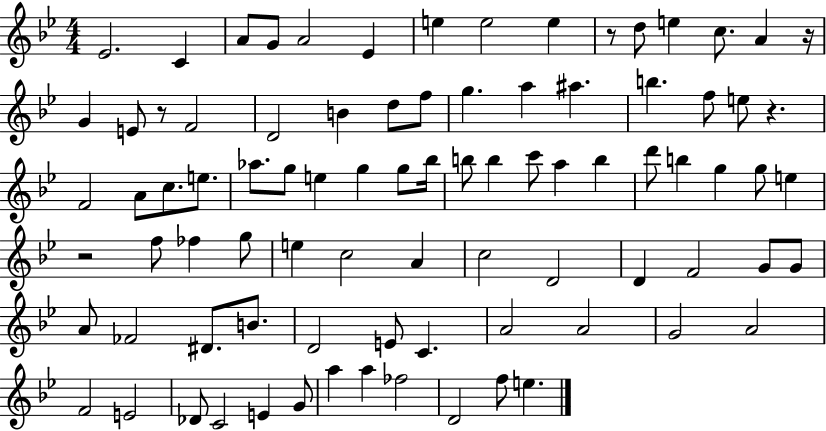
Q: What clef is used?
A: treble